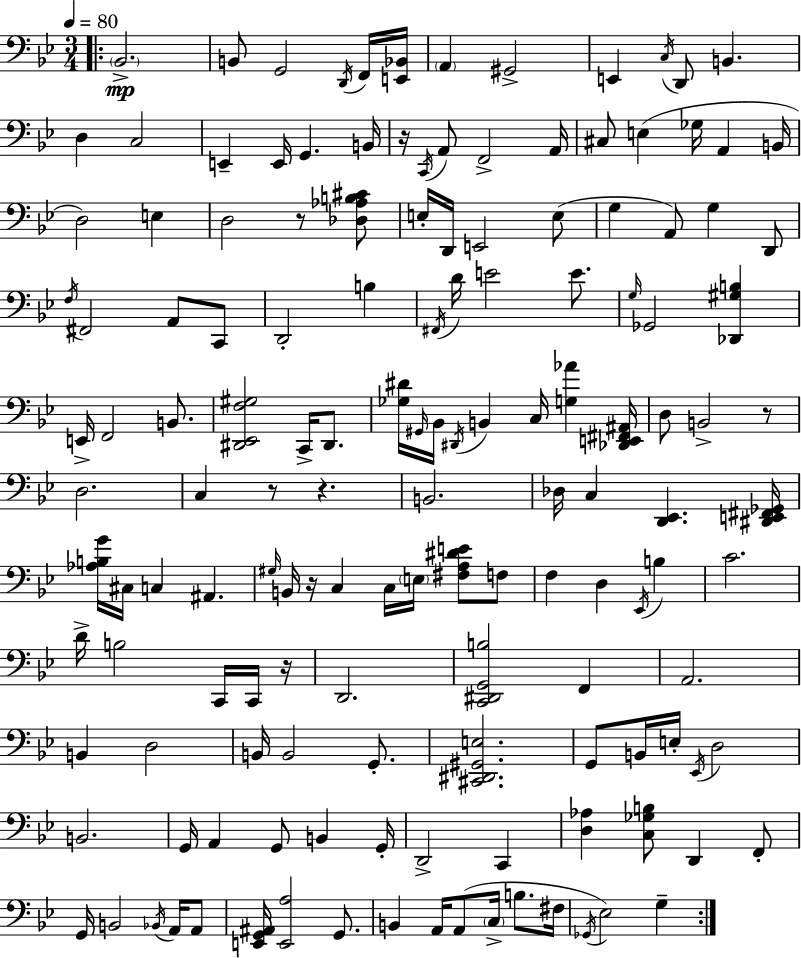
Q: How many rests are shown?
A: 7